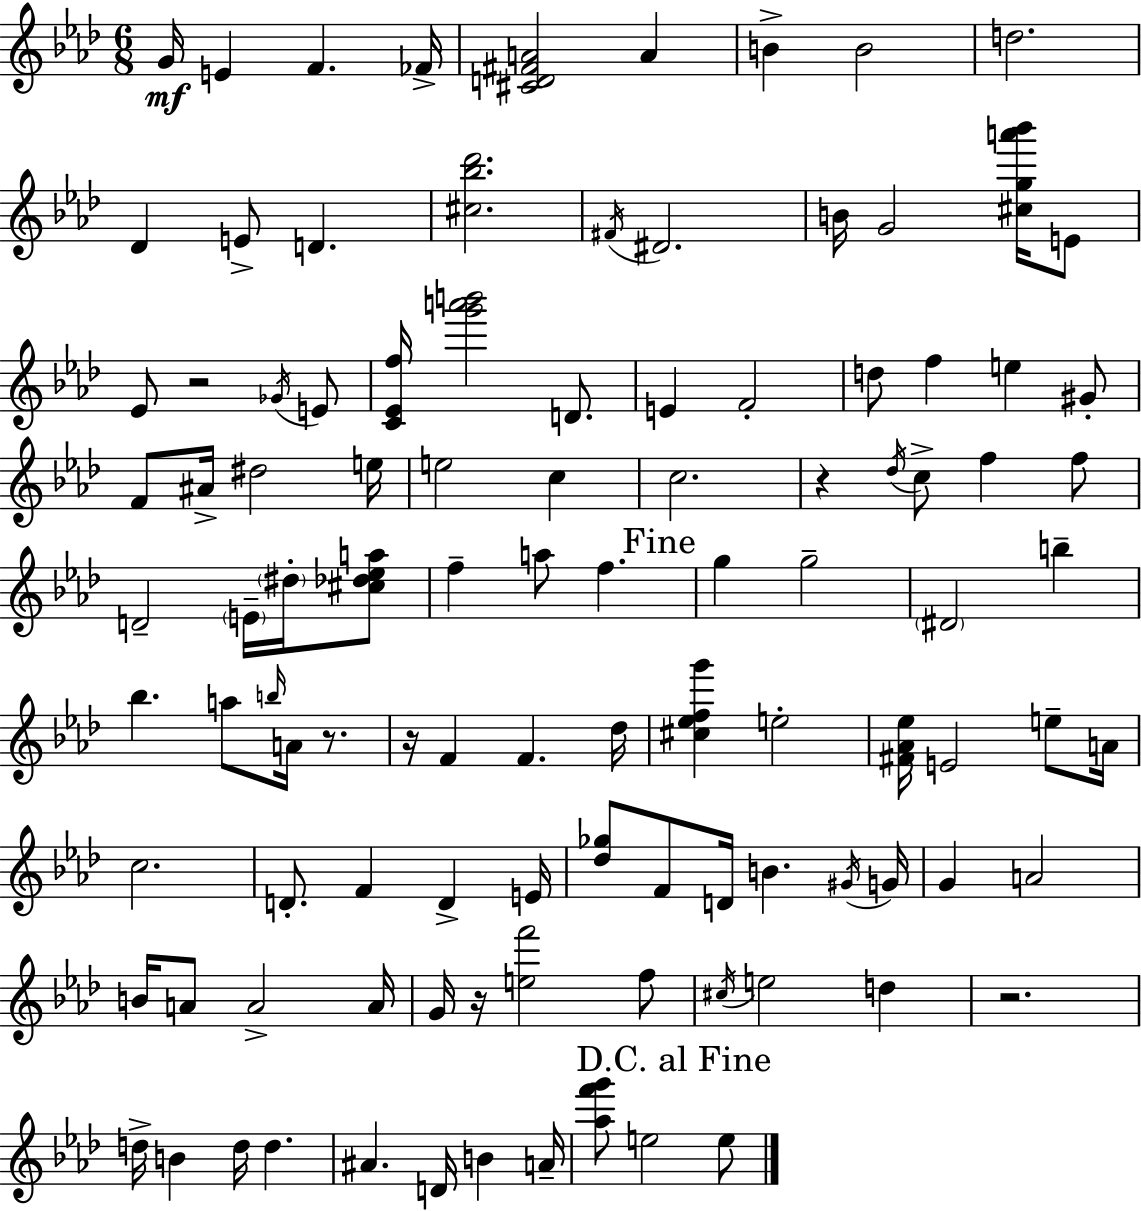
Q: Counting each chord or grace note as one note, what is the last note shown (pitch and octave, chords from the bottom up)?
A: E5